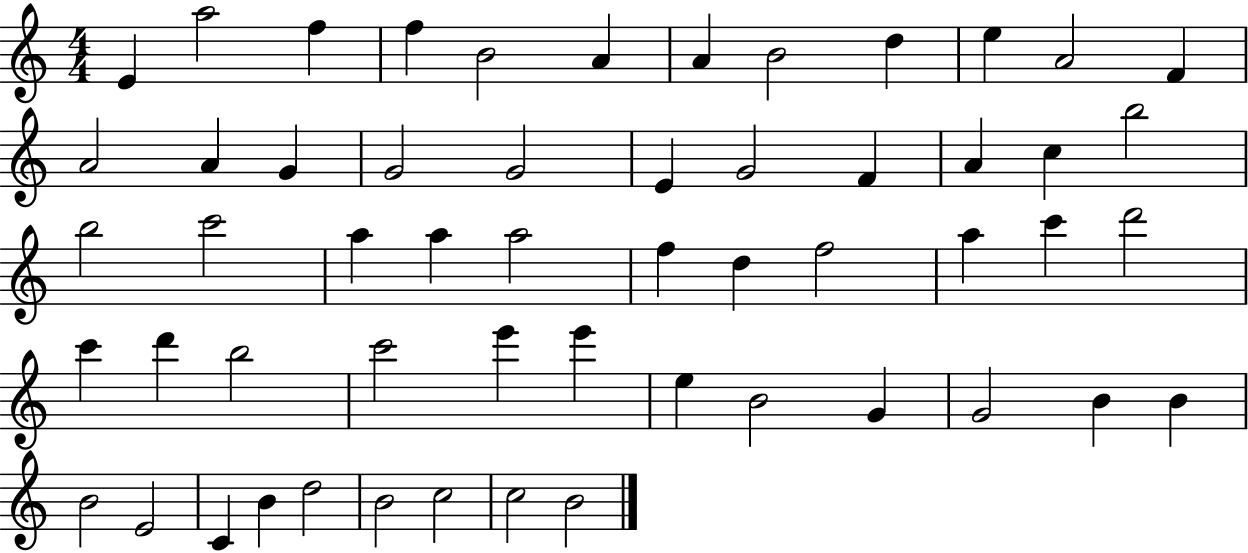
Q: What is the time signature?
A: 4/4